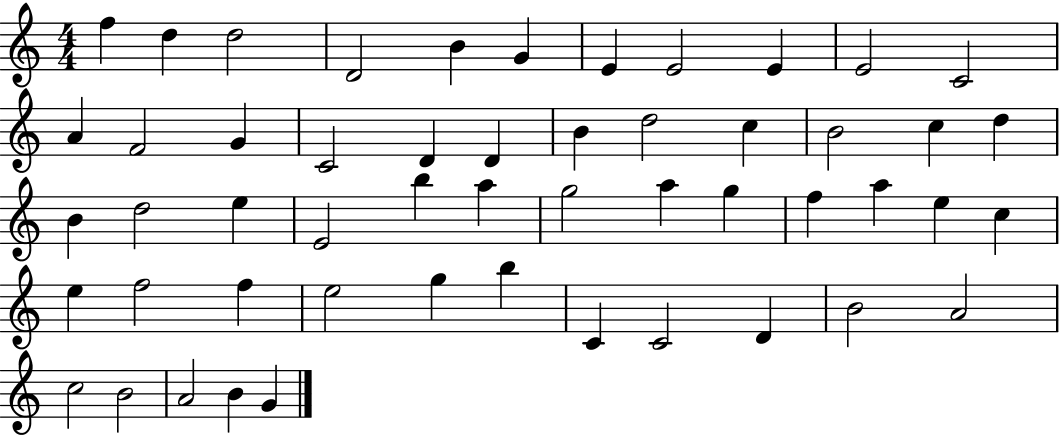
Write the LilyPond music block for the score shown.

{
  \clef treble
  \numericTimeSignature
  \time 4/4
  \key c \major
  f''4 d''4 d''2 | d'2 b'4 g'4 | e'4 e'2 e'4 | e'2 c'2 | \break a'4 f'2 g'4 | c'2 d'4 d'4 | b'4 d''2 c''4 | b'2 c''4 d''4 | \break b'4 d''2 e''4 | e'2 b''4 a''4 | g''2 a''4 g''4 | f''4 a''4 e''4 c''4 | \break e''4 f''2 f''4 | e''2 g''4 b''4 | c'4 c'2 d'4 | b'2 a'2 | \break c''2 b'2 | a'2 b'4 g'4 | \bar "|."
}